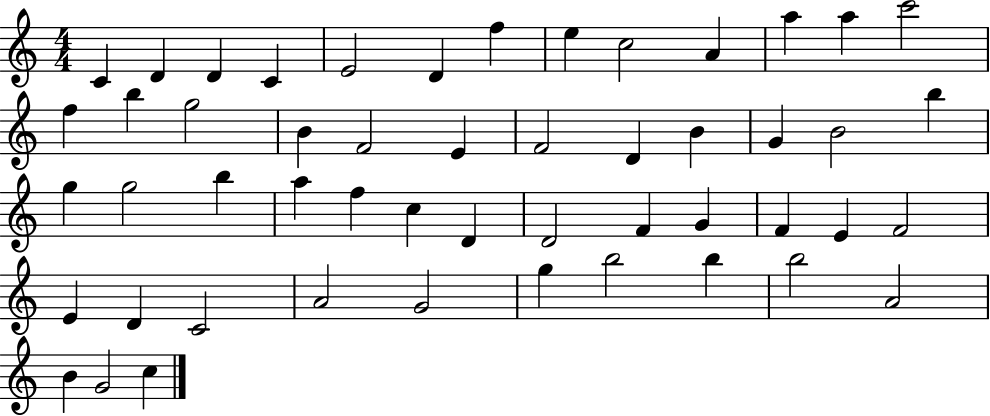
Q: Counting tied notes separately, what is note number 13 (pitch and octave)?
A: C6